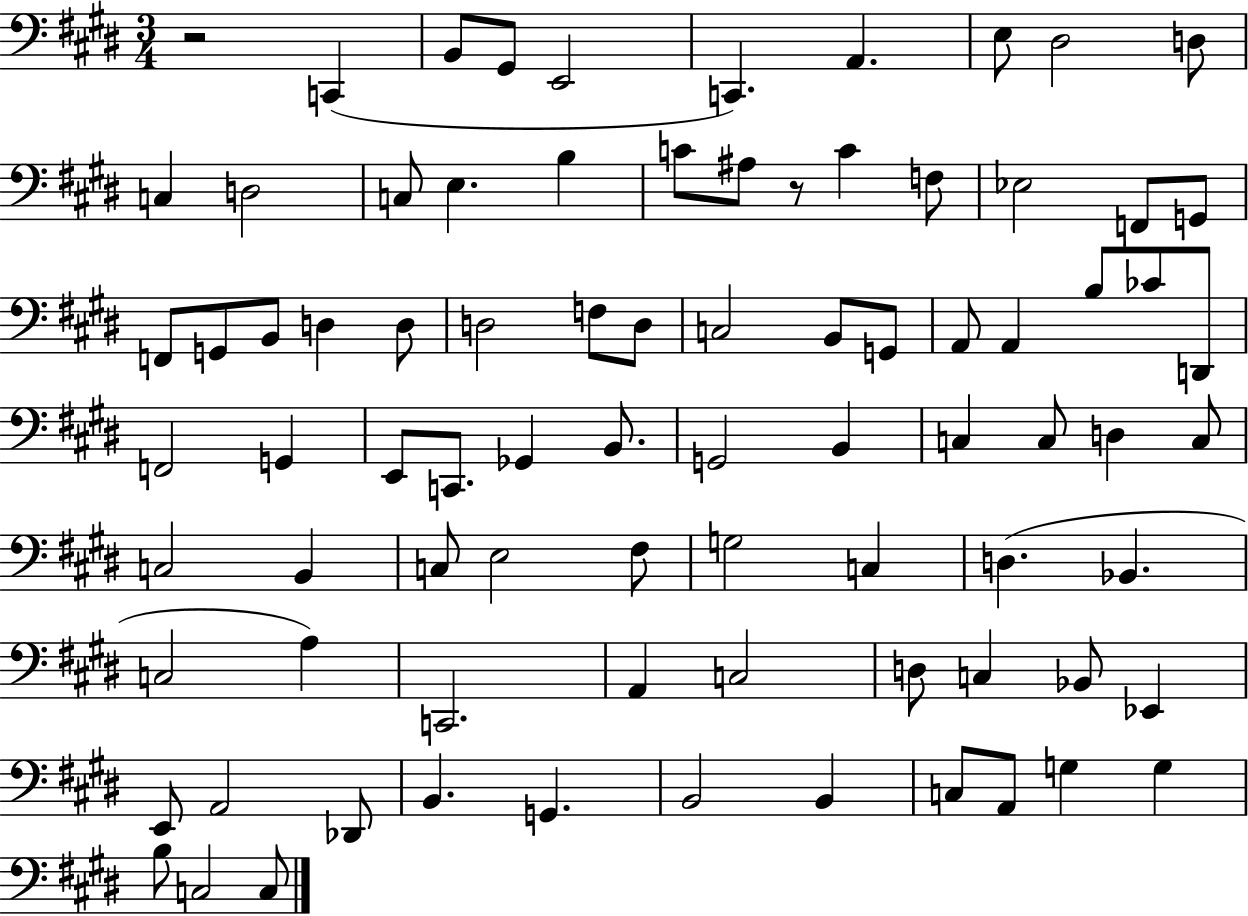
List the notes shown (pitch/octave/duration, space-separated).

R/h C2/q B2/e G#2/e E2/h C2/q. A2/q. E3/e D#3/h D3/e C3/q D3/h C3/e E3/q. B3/q C4/e A#3/e R/e C4/q F3/e Eb3/h F2/e G2/e F2/e G2/e B2/e D3/q D3/e D3/h F3/e D3/e C3/h B2/e G2/e A2/e A2/q B3/e Cb4/e D2/e F2/h G2/q E2/e C2/e. Gb2/q B2/e. G2/h B2/q C3/q C3/e D3/q C3/e C3/h B2/q C3/e E3/h F#3/e G3/h C3/q D3/q. Bb2/q. C3/h A3/q C2/h. A2/q C3/h D3/e C3/q Bb2/e Eb2/q E2/e A2/h Db2/e B2/q. G2/q. B2/h B2/q C3/e A2/e G3/q G3/q B3/e C3/h C3/e